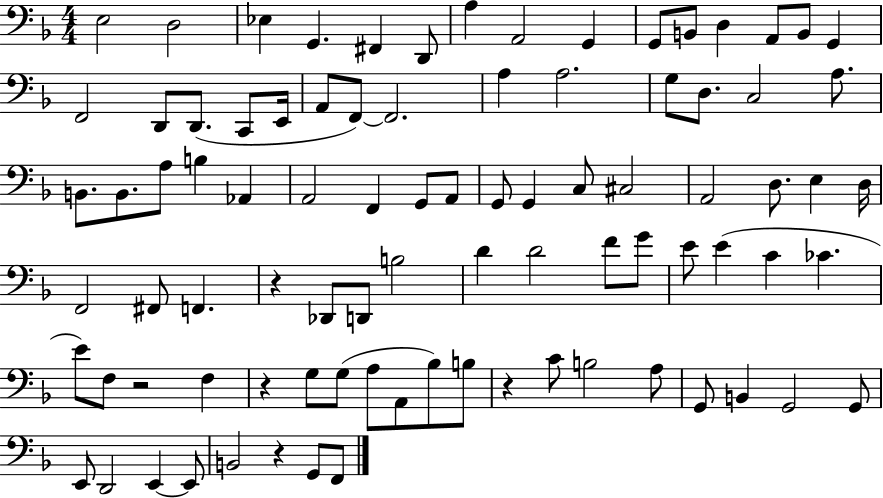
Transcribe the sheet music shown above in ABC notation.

X:1
T:
M:4/4
L:1/8
K:F clef=bass
E,4 D,4 | _E,2 G,,3 ^F,,2 D,, | A,2 A,,4 G,,2 | G,, =B,, D,2 A,, =B,, G,,2 |
F,,4 D,, (D,,3/2 C,, E,,/2 | A,, F,,-) F,,6 | A,2 A,6 | G, D,3/2 C,4 A,3/2 |
=B,,3/2 =B,,3/2 A, =B,2 _A,,2 | A,,4 F,,2 G,, A,, | G,, G,,2 C, ^C,4 | A,,4 D,3/2 E,2 D,/2 |
F,,4 ^F,, =F,,3 | z2 _D,, =D,, =B,4 | D2 D4 F G | E (E2 C2 _C3 |
E) F, z4 F,2 | z2 G, (G, A, A,, B,) =B, | z2 C =B,4 A, | G,, =B,,2 G,,4 G,, |
E,, D,,4 E,,2- E,, | =B,,4 z2 G,, F,, |]